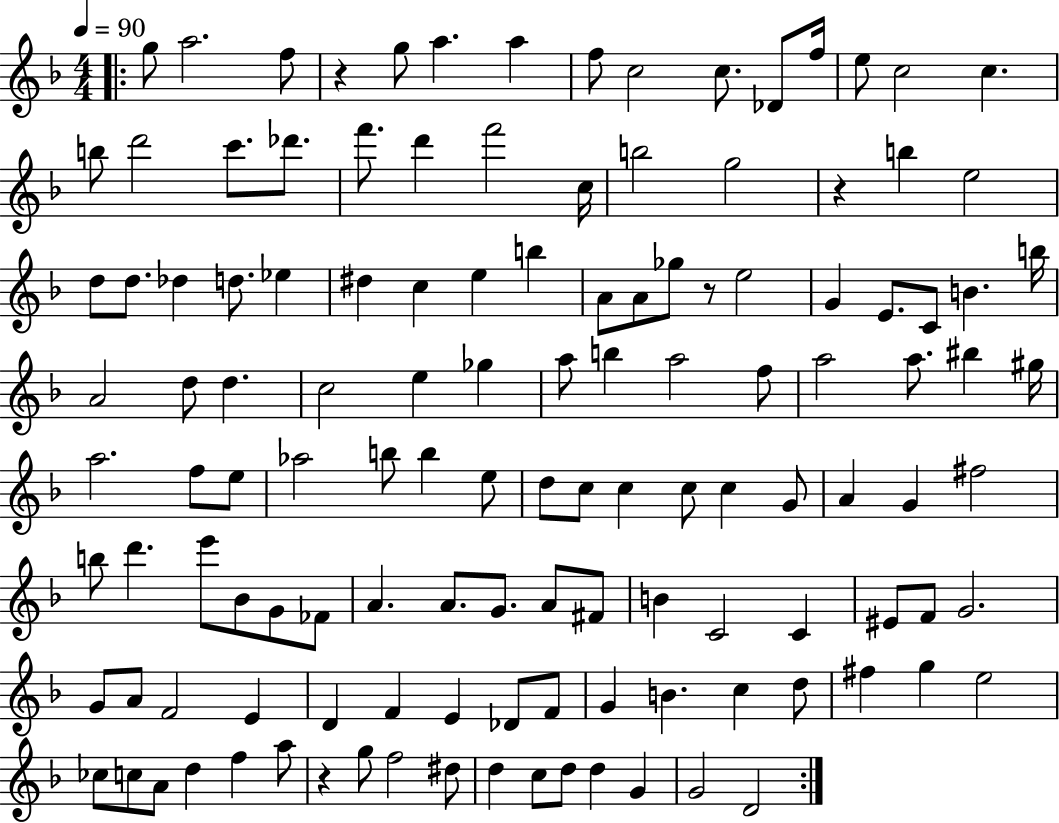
G5/e A5/h. F5/e R/q G5/e A5/q. A5/q F5/e C5/h C5/e. Db4/e F5/s E5/e C5/h C5/q. B5/e D6/h C6/e. Db6/e. F6/e. D6/q F6/h C5/s B5/h G5/h R/q B5/q E5/h D5/e D5/e. Db5/q D5/e. Eb5/q D#5/q C5/q E5/q B5/q A4/e A4/e Gb5/e R/e E5/h G4/q E4/e. C4/e B4/q. B5/s A4/h D5/e D5/q. C5/h E5/q Gb5/q A5/e B5/q A5/h F5/e A5/h A5/e. B#5/q G#5/s A5/h. F5/e E5/e Ab5/h B5/e B5/q E5/e D5/e C5/e C5/q C5/e C5/q G4/e A4/q G4/q F#5/h B5/e D6/q. E6/e Bb4/e G4/e Fb4/e A4/q. A4/e. G4/e. A4/e F#4/e B4/q C4/h C4/q E#4/e F4/e G4/h. G4/e A4/e F4/h E4/q D4/q F4/q E4/q Db4/e F4/e G4/q B4/q. C5/q D5/e F#5/q G5/q E5/h Cb5/e C5/e A4/e D5/q F5/q A5/e R/q G5/e F5/h D#5/e D5/q C5/e D5/e D5/q G4/q G4/h D4/h